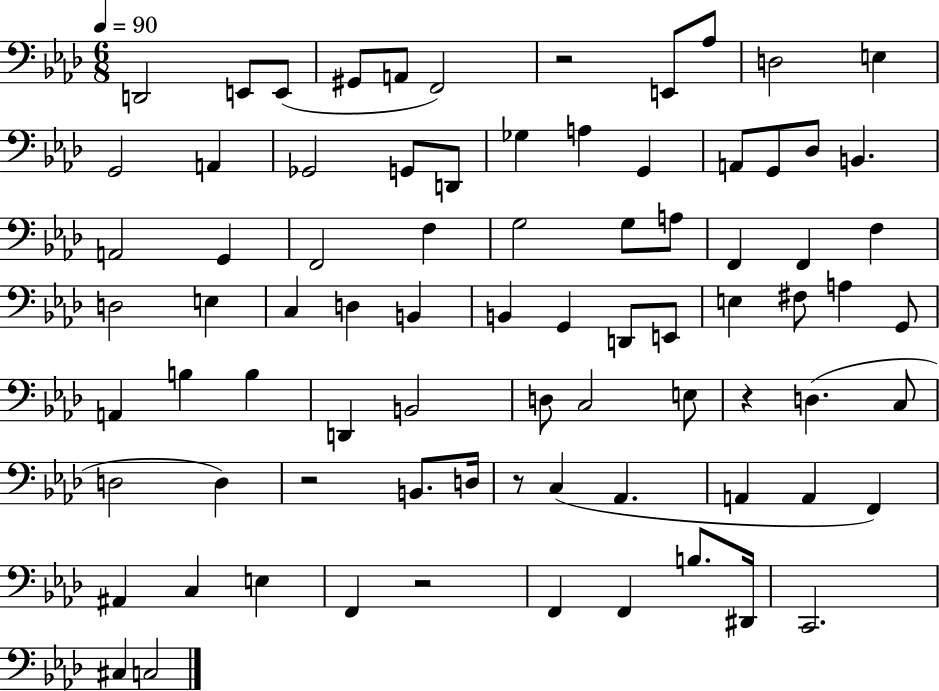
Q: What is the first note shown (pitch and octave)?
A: D2